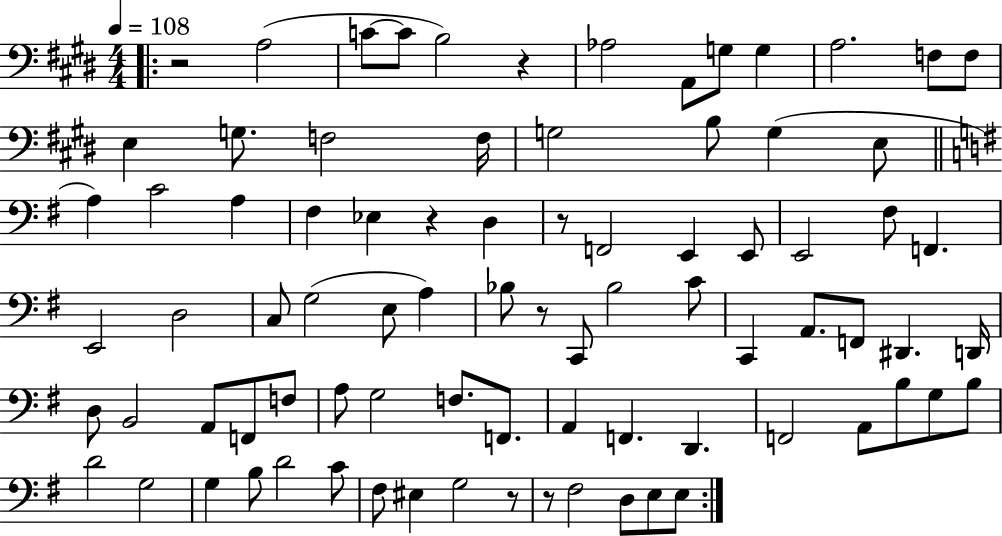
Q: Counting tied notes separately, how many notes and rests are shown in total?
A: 83